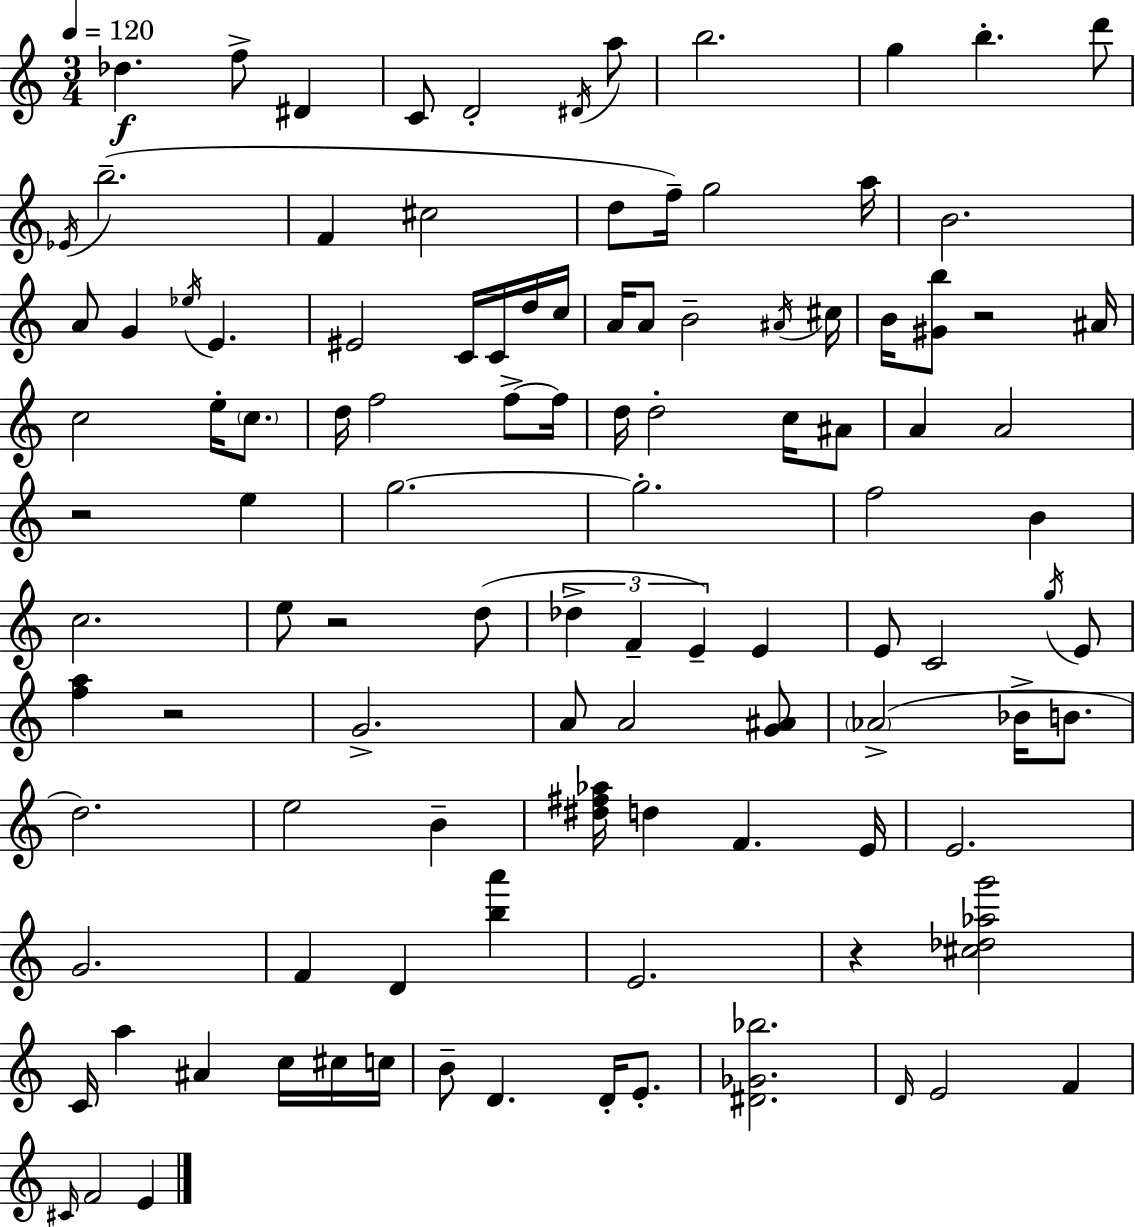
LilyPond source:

{
  \clef treble
  \numericTimeSignature
  \time 3/4
  \key c \major
  \tempo 4 = 120
  des''4.\f f''8-> dis'4 | c'8 d'2-. \acciaccatura { dis'16 } a''8 | b''2. | g''4 b''4.-. d'''8 | \break \acciaccatura { ees'16 }( b''2.-- | f'4 cis''2 | d''8 f''16--) g''2 a''16 | b'2. | \break a'8 g'4 \acciaccatura { ees''16 } e'4. | eis'2 c'16 c'16 d''16 c''16 | a'16 a'8 b'2-- \acciaccatura { ais'16 } cis''16 | b'16 <gis' b''>8 r2 ais'16 | \break c''2 e''16-. \parenthesize c''8. | d''16 f''2 f''8->~ f''16 | d''16 d''2-. c''16 ais'8 | a'4 a'2 | \break r2 e''4 | g''2.~ | g''2.-. | f''2 b'4 | \break c''2. | e''8 r2 d''8( | \tuplet 3/2 { des''4-> f'4-- e'4--) } e'4 | e'8 c'2 \acciaccatura { g''16 } e'8 | \break <f'' a''>4 r2 | g'2.-> | a'8 a'2 <g' ais'>8 | \parenthesize aes'2->( bes'16-> b'8. | \break d''2.) | e''2 b'4-- | <dis'' fis'' aes''>16 d''4 f'4. e'16 | e'2. | \break g'2. | f'4 d'4 <b'' a'''>4 | e'2. | r4 <cis'' des'' aes'' g'''>2 | \break c'16 a''4 ais'4 c''16 cis''16 c''16 | b'8-- d'4. d'16-. e'8.-. | <dis' ges' bes''>2. | \grace { d'16 } e'2 f'4 | \break \grace { cis'16 } f'2 e'4 | \bar "|."
}